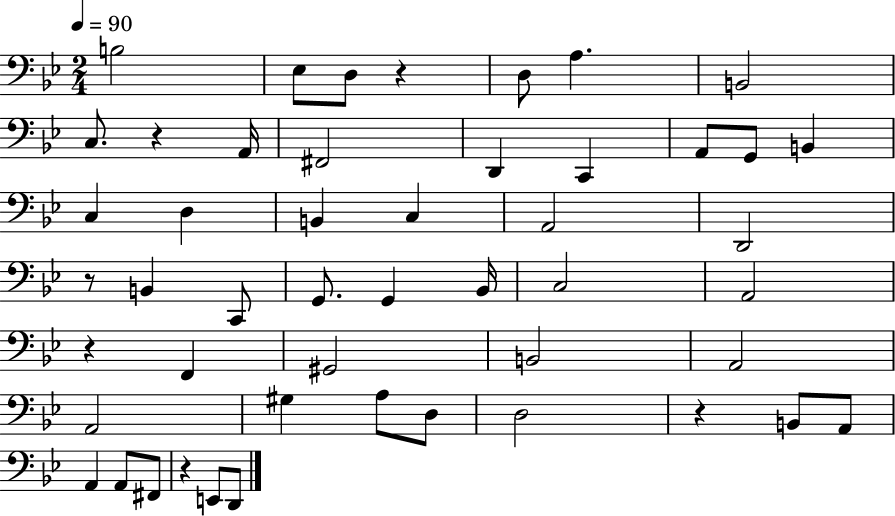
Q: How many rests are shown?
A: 6